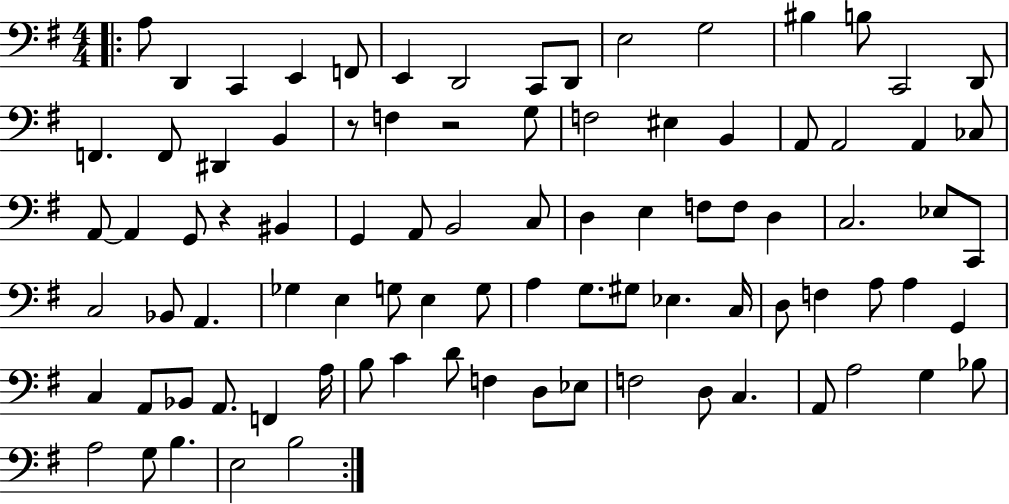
A3/e D2/q C2/q E2/q F2/e E2/q D2/h C2/e D2/e E3/h G3/h B#3/q B3/e C2/h D2/e F2/q. F2/e D#2/q B2/q R/e F3/q R/h G3/e F3/h E#3/q B2/q A2/e A2/h A2/q Cb3/e A2/e A2/q G2/e R/q B#2/q G2/q A2/e B2/h C3/e D3/q E3/q F3/e F3/e D3/q C3/h. Eb3/e C2/e C3/h Bb2/e A2/q. Gb3/q E3/q G3/e E3/q G3/e A3/q G3/e. G#3/e Eb3/q. C3/s D3/e F3/q A3/e A3/q G2/q C3/q A2/e Bb2/e A2/e. F2/q A3/s B3/e C4/q D4/e F3/q D3/e Eb3/e F3/h D3/e C3/q. A2/e A3/h G3/q Bb3/e A3/h G3/e B3/q. E3/h B3/h